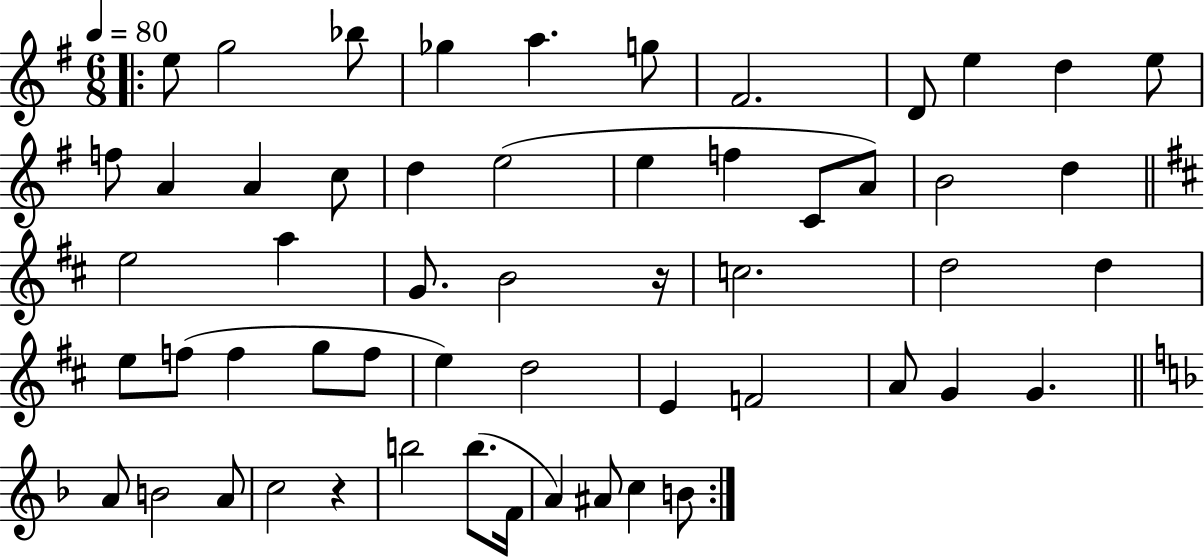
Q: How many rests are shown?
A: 2